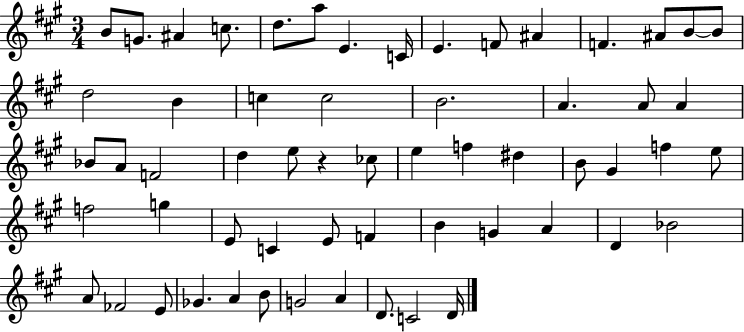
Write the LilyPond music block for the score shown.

{
  \clef treble
  \numericTimeSignature
  \time 3/4
  \key a \major
  b'8 g'8. ais'4 c''8. | d''8. a''8 e'4. c'16 | e'4. f'8 ais'4 | f'4. ais'8 b'8~ b'8 | \break d''2 b'4 | c''4 c''2 | b'2. | a'4. a'8 a'4 | \break bes'8 a'8 f'2 | d''4 e''8 r4 ces''8 | e''4 f''4 dis''4 | b'8 gis'4 f''4 e''8 | \break f''2 g''4 | e'8 c'4 e'8 f'4 | b'4 g'4 a'4 | d'4 bes'2 | \break a'8 fes'2 e'8 | ges'4. a'4 b'8 | g'2 a'4 | d'8. c'2 d'16 | \break \bar "|."
}